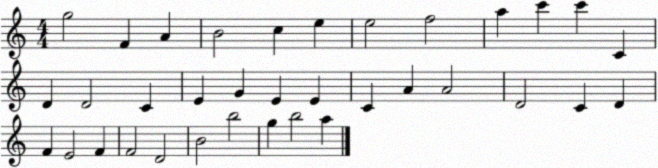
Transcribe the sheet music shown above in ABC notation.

X:1
T:
M:4/4
L:1/8
K:C
g4 F2 A2 | B4 c2 e2 | e4 f4 | a2 c'2 c'2 C2 |
D2 D4 C2 | E2 G2 E2 E2 | C2 A2 A4 | D4 C2 D2 |
F2 E4 F2 | F4 D4 | B4 b4 | g2 b4 a2 |]